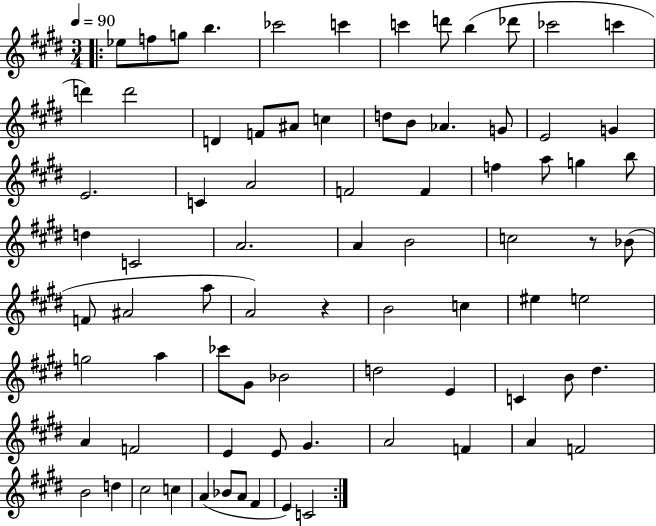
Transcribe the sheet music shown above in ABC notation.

X:1
T:
M:3/4
L:1/8
Q:1/4=90
K:E
|: _e =f =g b3 | _c'4 =c'2 | =c'2 =d' (b2 _d' | _c'4 =c'2 |
=d'2) =d'4 | =D2 =F ^A =c2 | =d B _A3 =G | E4 =G2 |
E6 | =C2 A4 | =F4 =F2 | =f2 a =g2 b |
=d2 =C4 | A6 | A2 B4 | =c4 z (_B |
=F ^A4 =a | A4) z2 | B4 =c2 | ^e2 =e4 |
=g4 a2 | _c' G _B4 | =d4 E2 | =C2 B d3 |
A2 =F4 | E2 E G3 | A4 =F2 | A2 =F4 |
B4 =d2 | c4 =c2 | (A2 _B A F2 | E2) =C4 :|